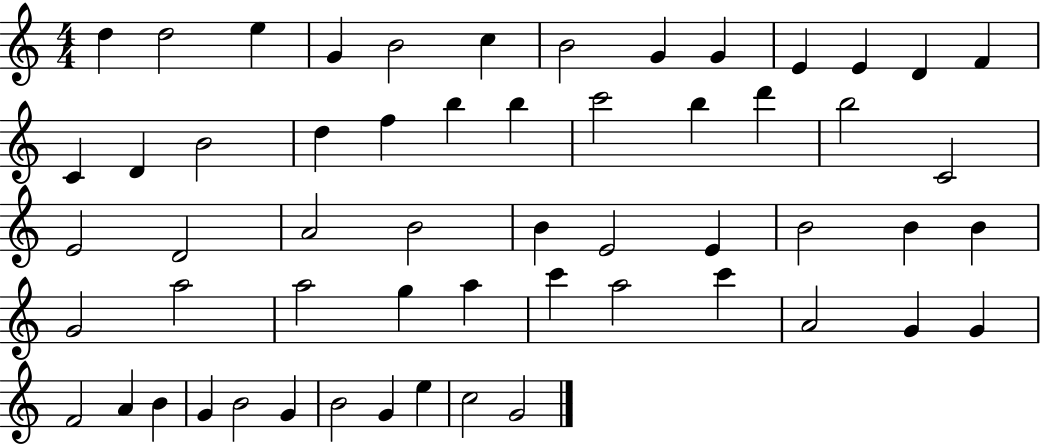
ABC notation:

X:1
T:
M:4/4
L:1/8
K:C
d2 d4 e2 | G2 B4 c2 | B4 G2 G2 | E2 E2 D2 F2 |
C2 D2 B4 | d2 f2 b2 b2 | c'4 b2 d'2 | b4 C4 |
E4 D4 | A4 B4 | B2 E4 E2 | B4 B2 B2 |
G4 a4 | a4 g2 a2 | c'2 a4 c'2 | A4 G2 G2 |
F4 A2 B2 | G2 B4 G2 | B4 G2 e2 | c4 G4 |]